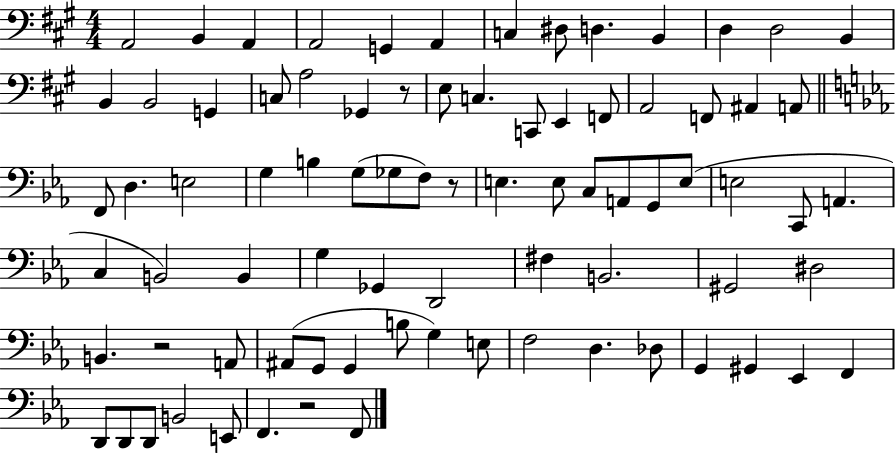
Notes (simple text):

A2/h B2/q A2/q A2/h G2/q A2/q C3/q D#3/e D3/q. B2/q D3/q D3/h B2/q B2/q B2/h G2/q C3/e A3/h Gb2/q R/e E3/e C3/q. C2/e E2/q F2/e A2/h F2/e A#2/q A2/e F2/e D3/q. E3/h G3/q B3/q G3/e Gb3/e F3/e R/e E3/q. E3/e C3/e A2/e G2/e E3/e E3/h C2/e A2/q. C3/q B2/h B2/q G3/q Gb2/q D2/h F#3/q B2/h. G#2/h D#3/h B2/q. R/h A2/e A#2/e G2/e G2/q B3/e G3/q E3/e F3/h D3/q. Db3/e G2/q G#2/q Eb2/q F2/q D2/e D2/e D2/e B2/h E2/e F2/q. R/h F2/e